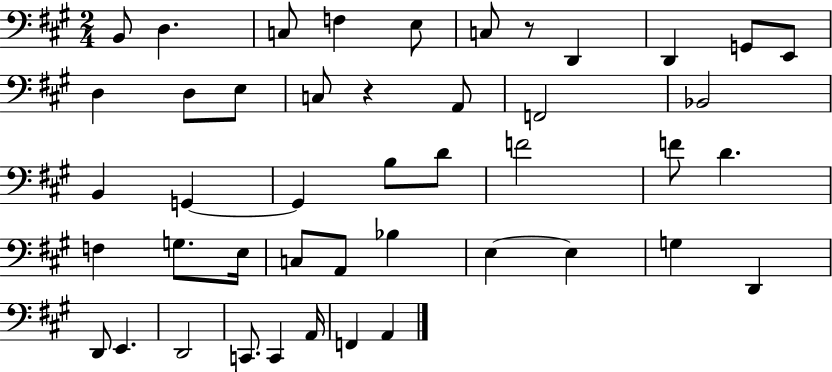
{
  \clef bass
  \numericTimeSignature
  \time 2/4
  \key a \major
  b,8 d4. | c8 f4 e8 | c8 r8 d,4 | d,4 g,8 e,8 | \break d4 d8 e8 | c8 r4 a,8 | f,2 | bes,2 | \break b,4 g,4~ | g,4 b8 d'8 | f'2 | f'8 d'4. | \break f4 g8. e16 | c8 a,8 bes4 | e4~ e4 | g4 d,4 | \break d,8 e,4. | d,2 | c,8. c,4 a,16 | f,4 a,4 | \break \bar "|."
}